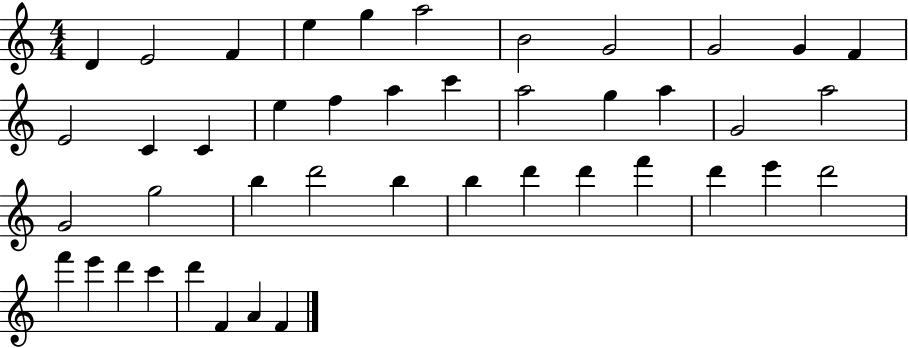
D4/q E4/h F4/q E5/q G5/q A5/h B4/h G4/h G4/h G4/q F4/q E4/h C4/q C4/q E5/q F5/q A5/q C6/q A5/h G5/q A5/q G4/h A5/h G4/h G5/h B5/q D6/h B5/q B5/q D6/q D6/q F6/q D6/q E6/q D6/h F6/q E6/q D6/q C6/q D6/q F4/q A4/q F4/q